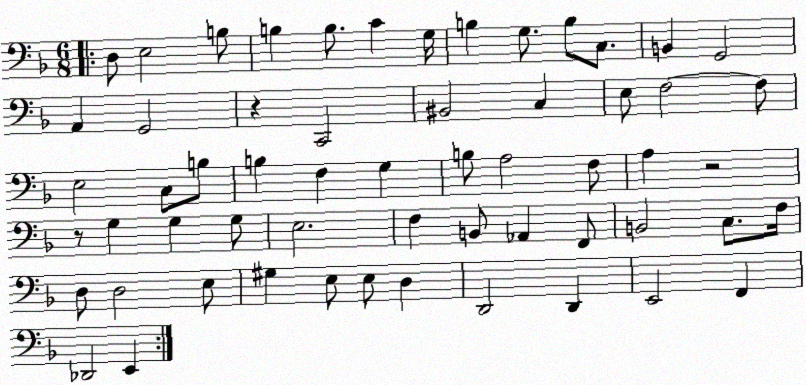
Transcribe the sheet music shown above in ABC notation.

X:1
T:
M:6/8
L:1/8
K:F clef=bass
|: D, E,4 =B, | =B,2 =B,3/2 C2 G,/2 | =B,2 G,3/2 =B, C,3/2 | =B,,2 G,,4 |
A,,2 G,,4 | z2 C,,4 | ^B,,4 C,2 | E, F,4- F, |
E,4 C, =B, | =B,2 F,2 G,2 | =B, A,4 F, | A,2 z4 |
z G,2 G,2 G, | E,6 | F,2 =B,, _A,,2 F,, | =B,,4 C,3/2 F,/2 |
D, D,4 E, | ^G,2 E, E, D,2 | D,,4 D,,2 | E,,4 F,,2 |
_D,,4 E,,2 :|